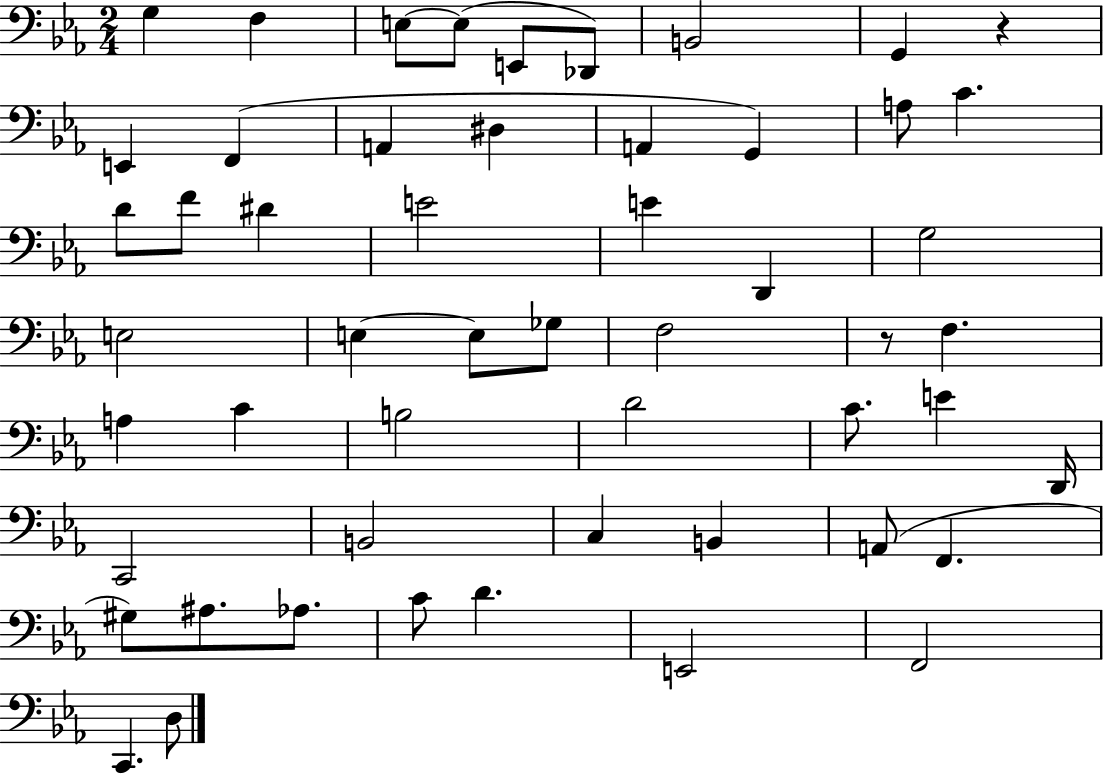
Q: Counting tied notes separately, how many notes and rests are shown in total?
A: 53